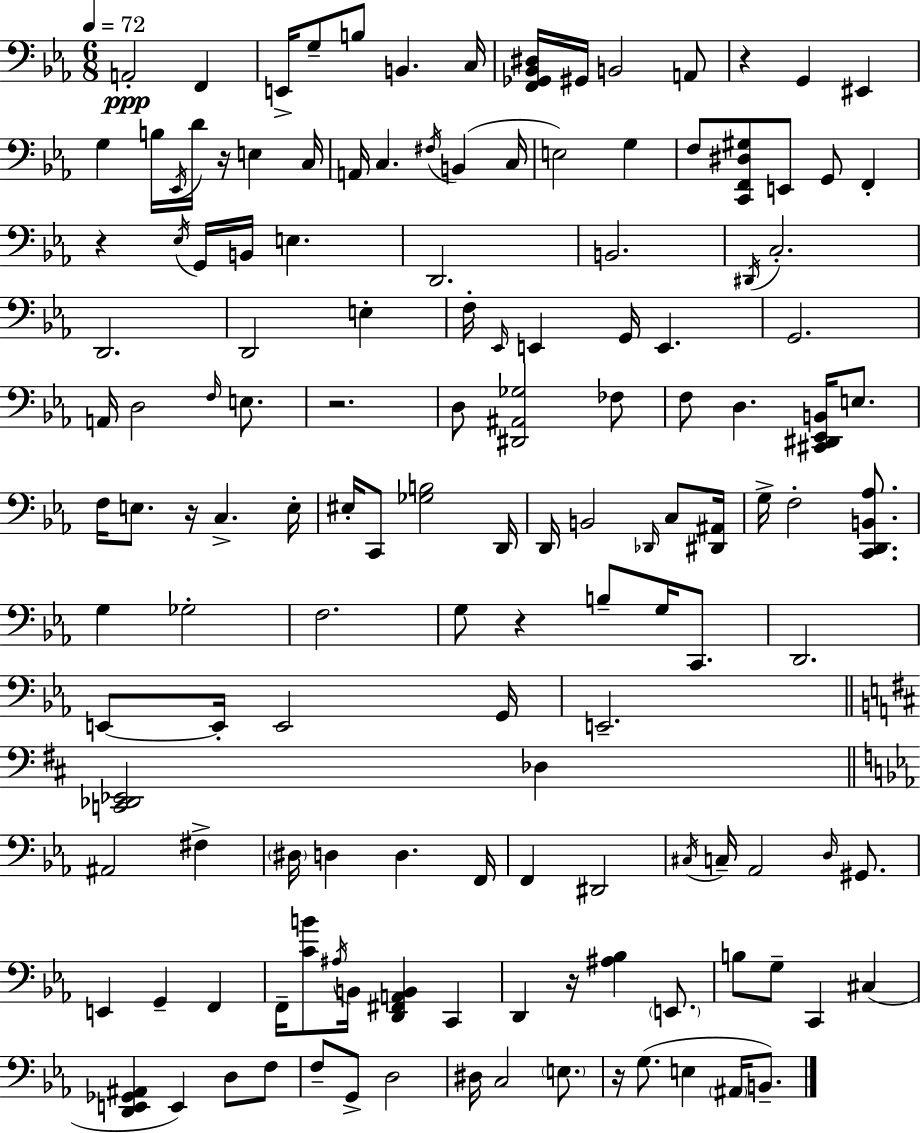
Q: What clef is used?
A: bass